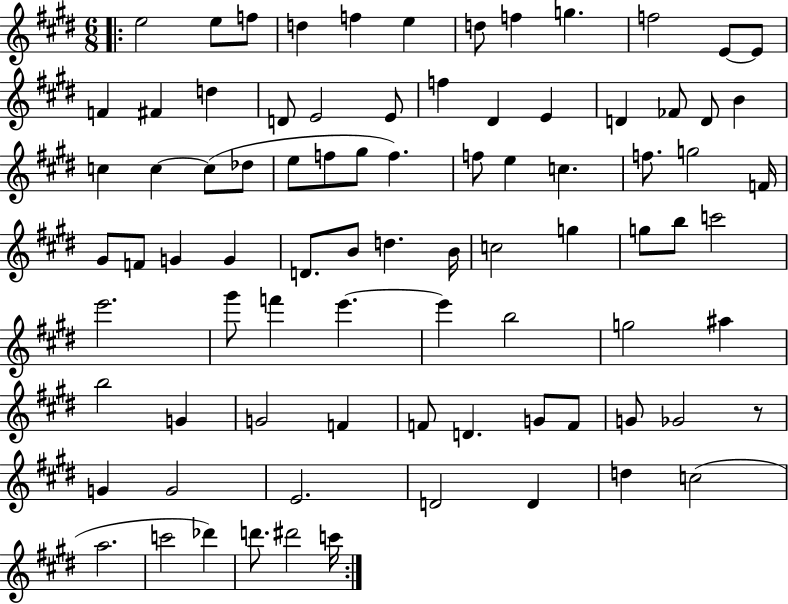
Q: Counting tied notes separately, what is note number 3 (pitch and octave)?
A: F5